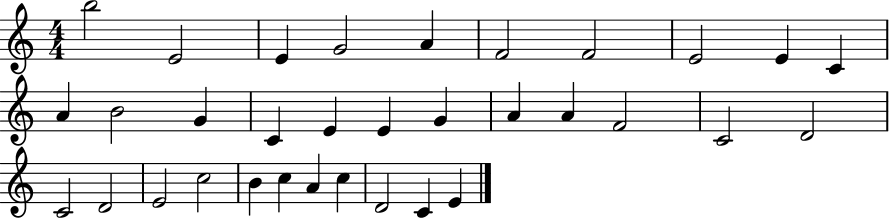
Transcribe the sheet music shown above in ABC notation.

X:1
T:
M:4/4
L:1/8
K:C
b4 E4 | E2 G4 A2 | F4 F4 | E4 E2 C2 |
A2 B4 G2 | C2 E2 E2 G2 | A2 A2 F4 | C4 D4 |
C4 D4 | E4 c4 | B2 c2 A2 c2 | D4 C2 E2 |]